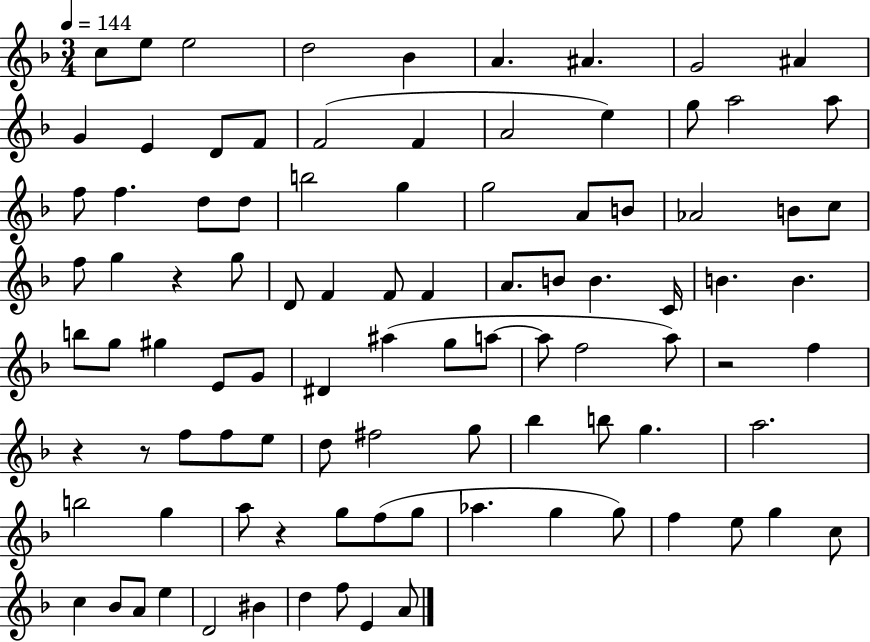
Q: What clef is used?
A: treble